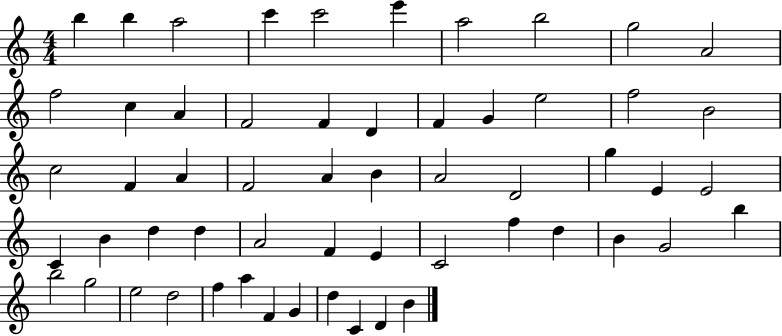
X:1
T:
M:4/4
L:1/8
K:C
b2 b2 a4 | c'2 c'4 e'2 | a4 b4 | g4 A4 |
f4 c2 A2 | F4 F2 D2 | F2 G2 e4 | f4 B4 |
c4 F2 A2 | F4 A2 B2 | A4 D4 | g2 E2 E4 |
C2 B2 d2 d2 | A4 F2 E2 | C4 f2 d2 | B2 G4 b2 |
b4 g4 | e4 d4 | f2 a2 F2 G2 | d2 C2 D2 B2 |]